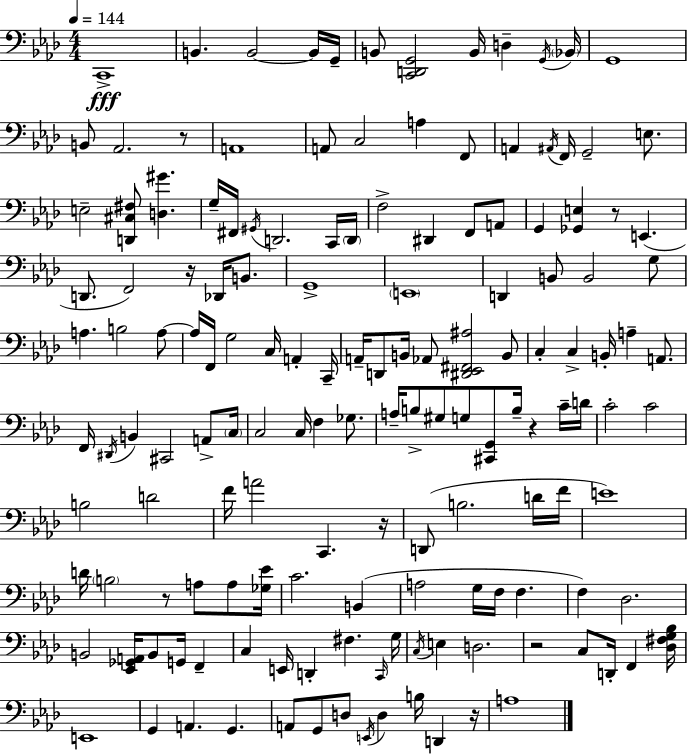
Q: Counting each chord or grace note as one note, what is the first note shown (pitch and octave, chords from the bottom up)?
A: C2